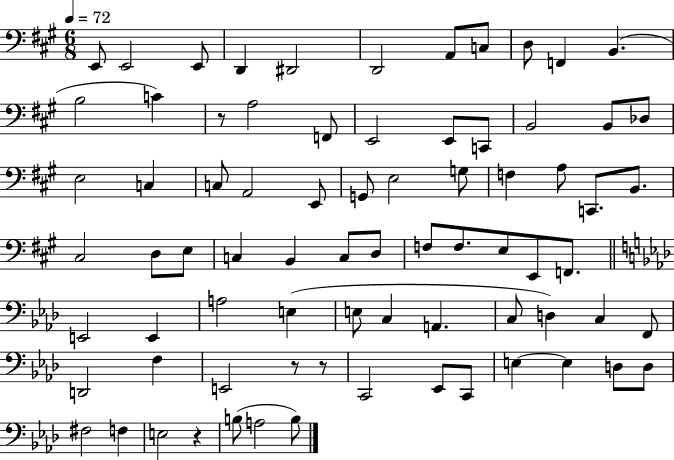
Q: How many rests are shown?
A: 4